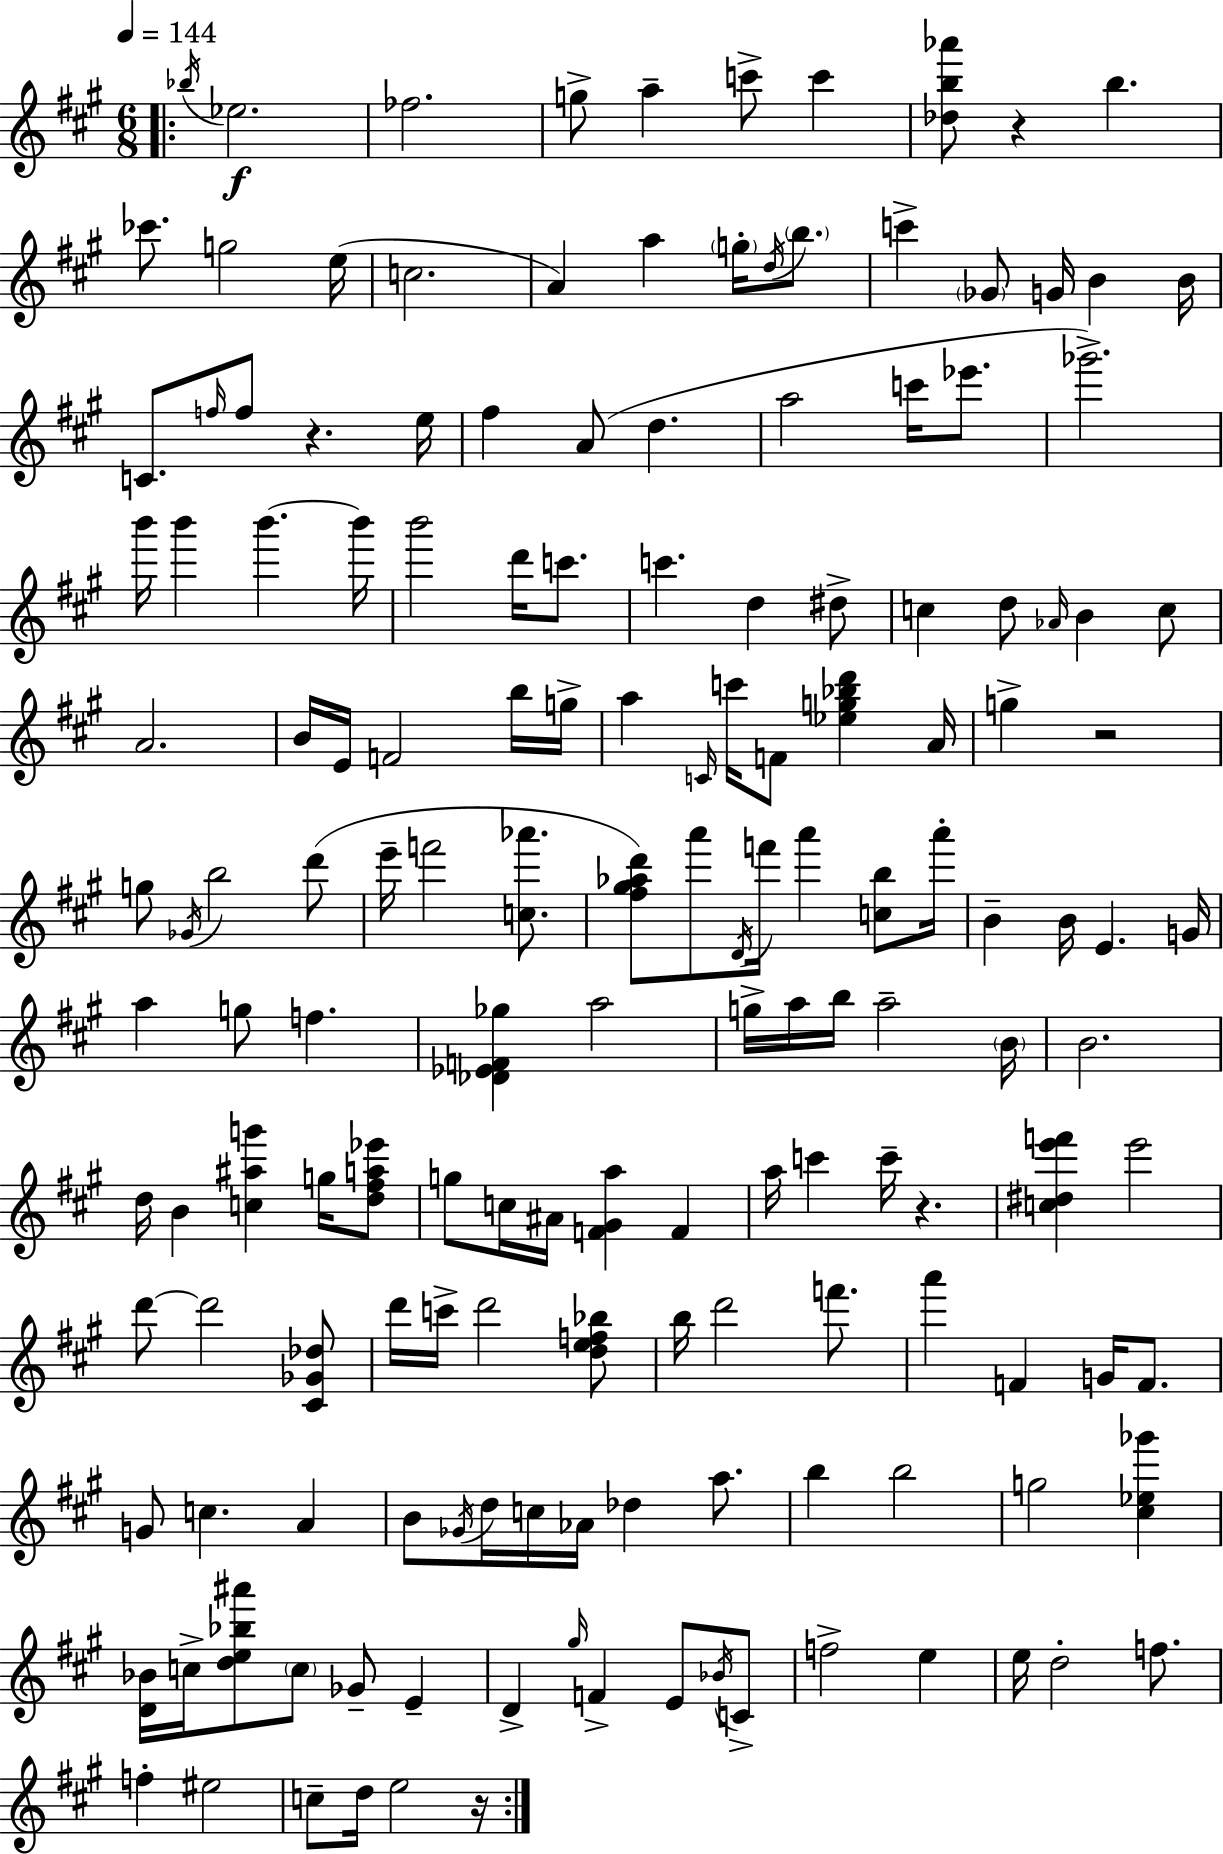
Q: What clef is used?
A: treble